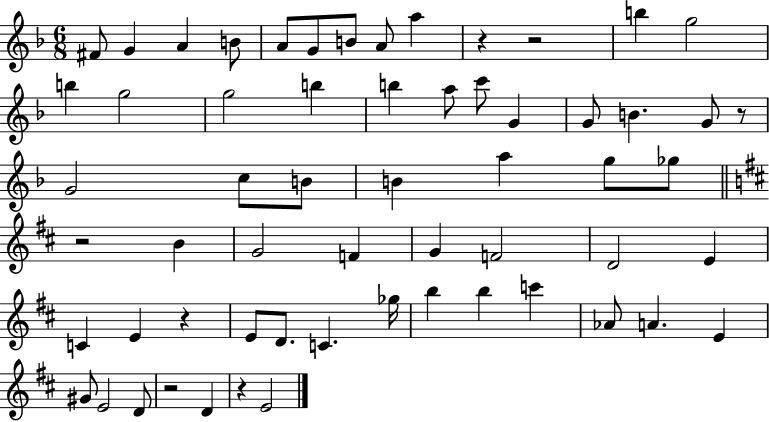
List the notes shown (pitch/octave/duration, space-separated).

F#4/e G4/q A4/q B4/e A4/e G4/e B4/e A4/e A5/q R/q R/h B5/q G5/h B5/q G5/h G5/h B5/q B5/q A5/e C6/e G4/q G4/e B4/q. G4/e R/e G4/h C5/e B4/e B4/q A5/q G5/e Gb5/e R/h B4/q G4/h F4/q G4/q F4/h D4/h E4/q C4/q E4/q R/q E4/e D4/e. C4/q. Gb5/s B5/q B5/q C6/q Ab4/e A4/q. E4/q G#4/e E4/h D4/e R/h D4/q R/q E4/h